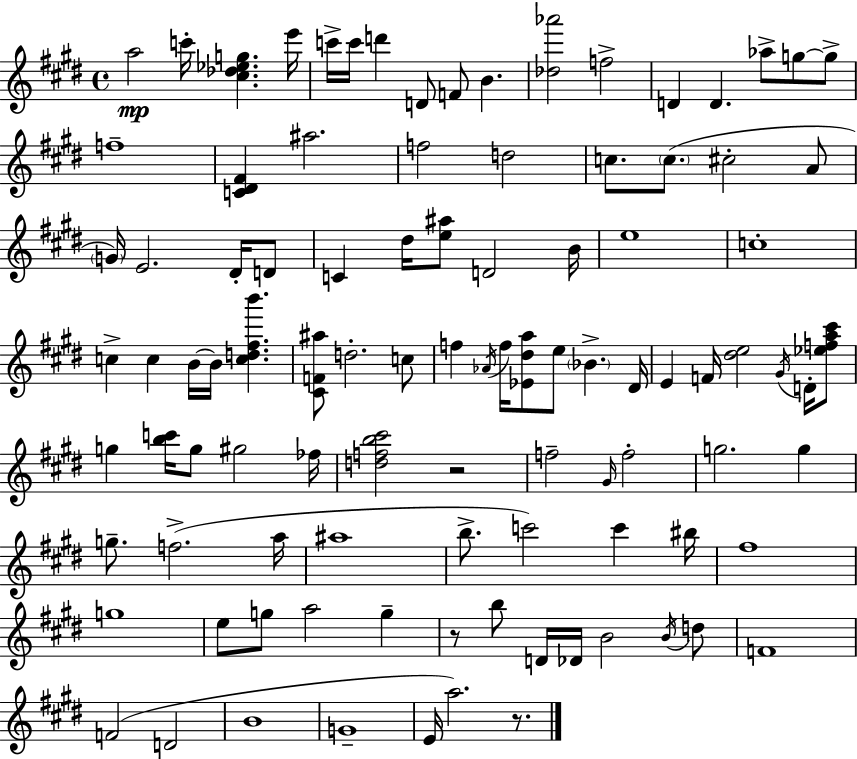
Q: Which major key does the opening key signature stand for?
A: E major